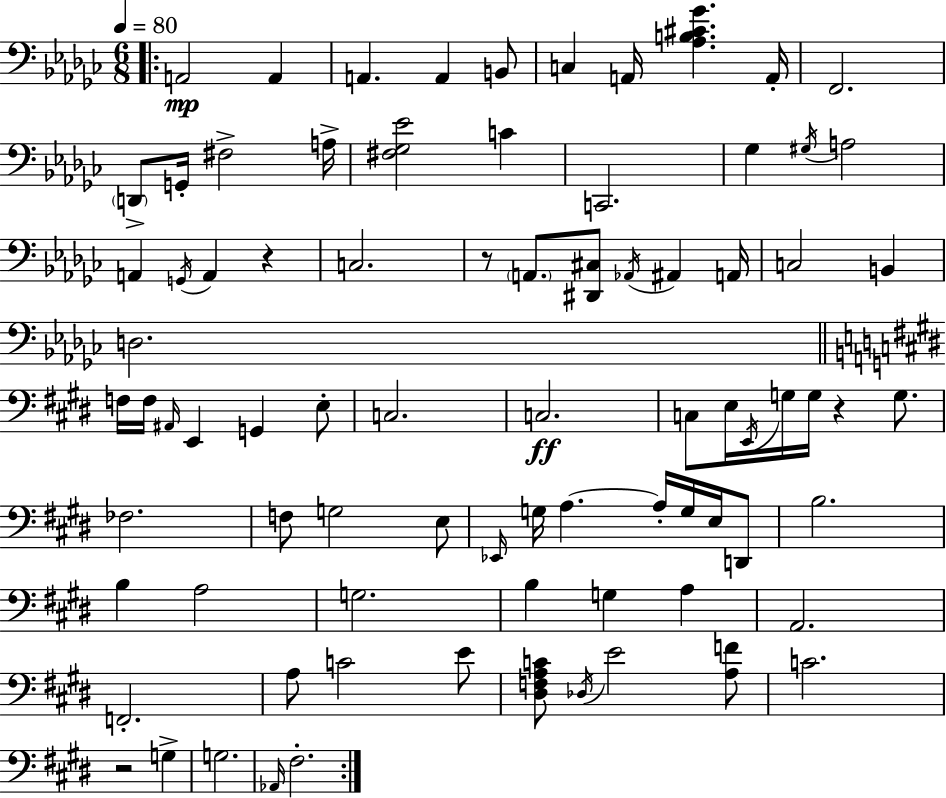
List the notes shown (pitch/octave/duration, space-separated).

A2/h A2/q A2/q. A2/q B2/e C3/q A2/s [Ab3,B3,C#4,Gb4]/q. A2/s F2/h. D2/e G2/s F#3/h A3/s [F#3,Gb3,Eb4]/h C4/q C2/h. Gb3/q {G#3/s} A3/h A2/q {G2/s} A2/q R/q C3/h. R/e A2/e. [D#2,C#3]/e {Ab2/s} A#2/q A2/s C3/h B2/q D3/h. F3/s F3/s {A#2/s} E2/q G2/q E3/e C3/h. C3/h. C3/e E3/s {E2/s} G3/s G3/s R/q G3/e. Fb3/h. F3/e G3/h E3/e {Eb2/s} G3/s A3/q. A3/s G3/s E3/s D2/e B3/h. B3/q A3/h G3/h. B3/q G3/q A3/q A2/h. F2/h. A3/e C4/h E4/e [D#3,F3,A3,C4]/e {Db3/s} E4/h [A3,F4]/e C4/h. R/h G3/q G3/h. {Ab2/s} F#3/h.